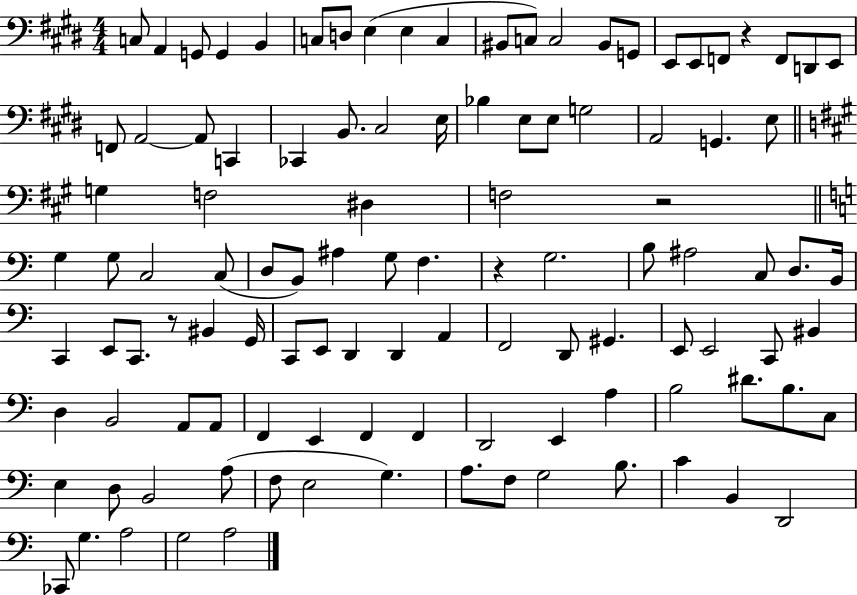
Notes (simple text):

C3/e A2/q G2/e G2/q B2/q C3/e D3/e E3/q E3/q C3/q B#2/e C3/e C3/h B#2/e G2/e E2/e E2/e F2/e R/q F2/e D2/e E2/e F2/e A2/h A2/e C2/q Cb2/q B2/e. C#3/h E3/s Bb3/q E3/e E3/e G3/h A2/h G2/q. E3/e G3/q F3/h D#3/q F3/h R/h G3/q G3/e C3/h C3/e D3/e B2/e A#3/q G3/e F3/q. R/q G3/h. B3/e A#3/h C3/e D3/e. B2/s C2/q E2/e C2/e. R/e B#2/q G2/s C2/e E2/e D2/q D2/q A2/q F2/h D2/e G#2/q. E2/e E2/h C2/e B#2/q D3/q B2/h A2/e A2/e F2/q E2/q F2/q F2/q D2/h E2/q A3/q B3/h D#4/e. B3/e. C3/e E3/q D3/e B2/h A3/e F3/e E3/h G3/q. A3/e. F3/e G3/h B3/e. C4/q B2/q D2/h Cb2/e G3/q. A3/h G3/h A3/h